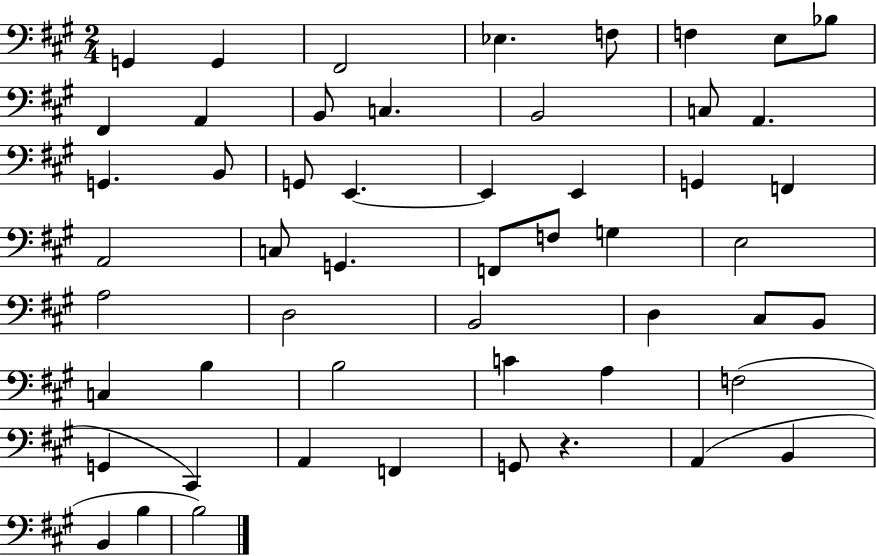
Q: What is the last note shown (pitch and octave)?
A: B3